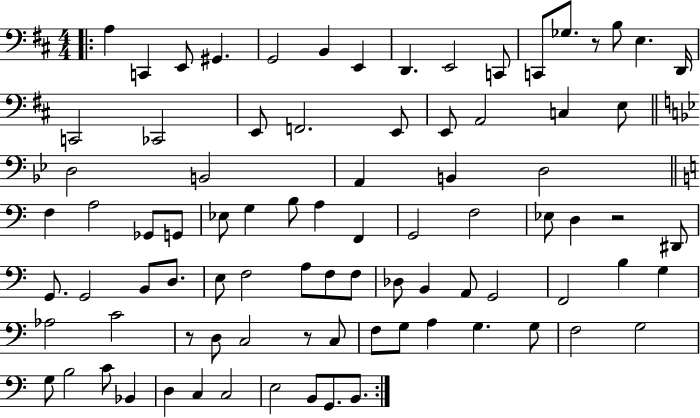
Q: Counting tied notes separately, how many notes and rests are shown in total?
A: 86